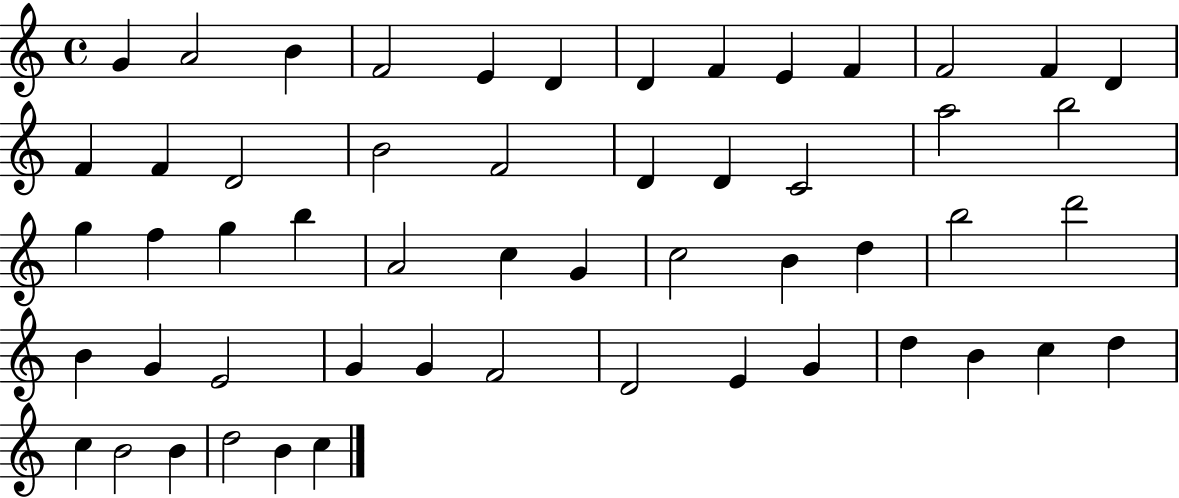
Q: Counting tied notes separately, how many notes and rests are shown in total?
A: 54